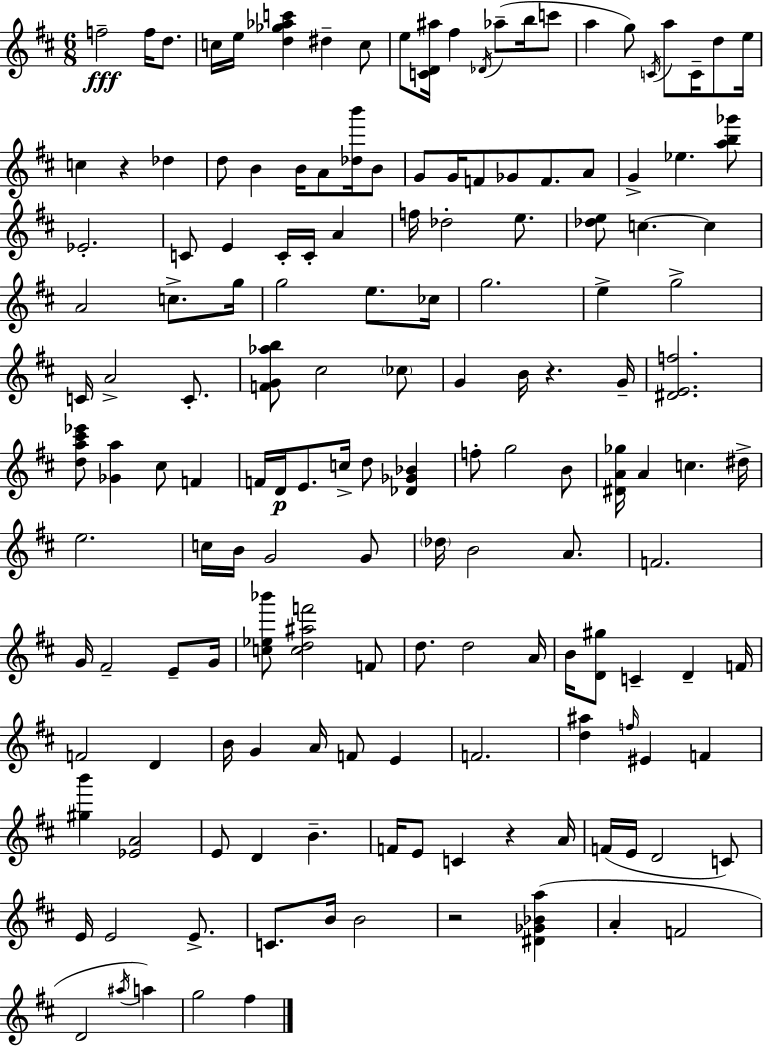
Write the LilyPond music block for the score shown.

{
  \clef treble
  \numericTimeSignature
  \time 6/8
  \key d \major
  f''2--\fff f''16 d''8. | c''16 e''16 <d'' ges'' aes'' c'''>4 dis''4-- c''8 | e''8 <c' d' ais''>16 fis''4 \acciaccatura { des'16 }( aes''8-- b''16 c'''8 | a''4 g''8) \acciaccatura { c'16 } a''8 c'16-- d''8 e''16 | \break c''4 r4 des''4 | d''8 b'4 b'16 a'8 <des'' b'''>16 b'8 | g'8 g'16 f'8 ges'8 f'8. a'8 | g'4-> ees''4. <a'' b'' ges'''>8 | \break ees'2.-. | c'8 e'4 c'16-. c'16-. a'4 | f''16 des''2-. e''8. | <des'' e''>8 c''4.~ c''4 | \break a'2 c''8.-> g''16 | g''2 e''8. ces''16 | g''2. | e''4-> g''2-> | \break c'16 a'2-> c'8.-. | <f' g' aes'' b''>8 cis''2 \parenthesize ces''8 | g'4 b'16 r4. g'16-- | <dis' e' f''>2. | \break <d'' a'' cis''' ees'''>8 <ges' a''>4 cis''8 f'4 | f'16 d'16\p e'8. c''16-> d''8 <des' ges' bes'>4 | f''8-. g''2 b'8 | <dis' a' ges''>16 a'4 c''4. dis''16-> | \break e''2. | c''16 b'16 g'2 g'8 | \parenthesize des''16 b'2 a'8. | f'2. | \break g'16 fis'2-- e'8-- g'16 | <c'' ees'' bes'''>8 <c'' d'' ais'' f'''>2 f'8 | d''8. d''2 a'16 | b'16 <d' gis''>8 c'4-- d'4-- f'16 | \break f'2 d'4 | b'16 g'4 a'16 f'8 e'4 | f'2. | <d'' ais''>4 \grace { f''16 } eis'4 f'4 | \break <gis'' b'''>4 <ees' a'>2 | e'8 d'4 b'4.-- | f'16 e'8 c'4 r4 a'16 | f'16( e'16 d'2 c'8) | \break e'16 e'2 e'8.-> | c'8. b'16 b'2 | r2 <dis' ges' bes' a''>4( | a'4-. f'2 | \break d'2 \acciaccatura { ais''16 }) a''4 | g''2 fis''4 | \bar "|."
}